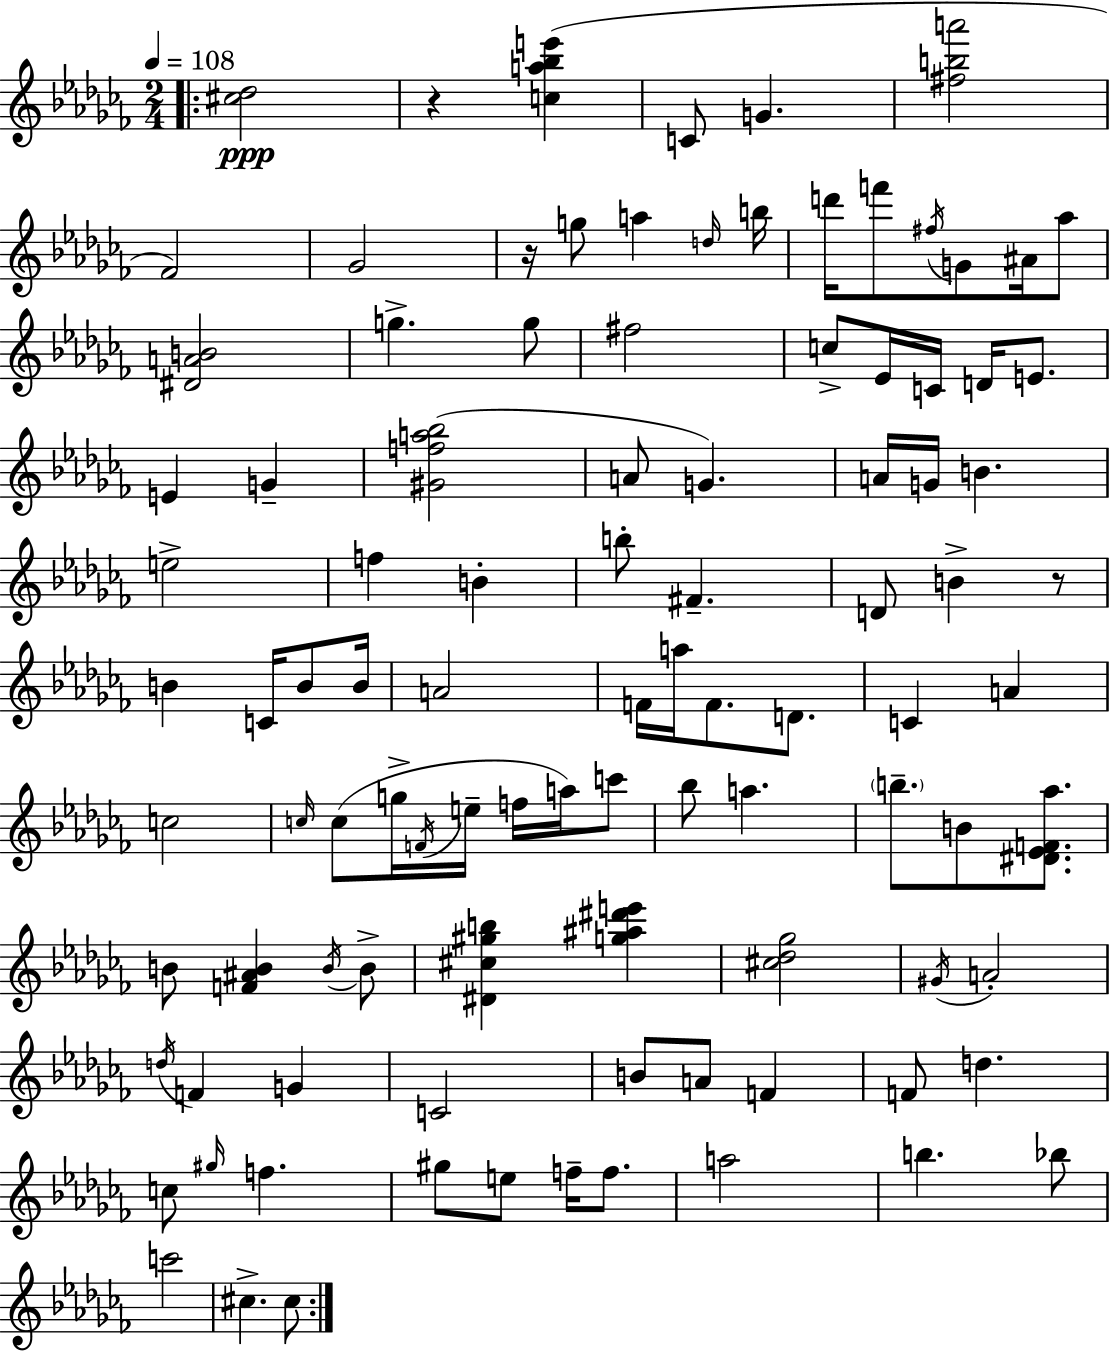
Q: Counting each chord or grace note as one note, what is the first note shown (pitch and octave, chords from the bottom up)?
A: [C#5,Db5]